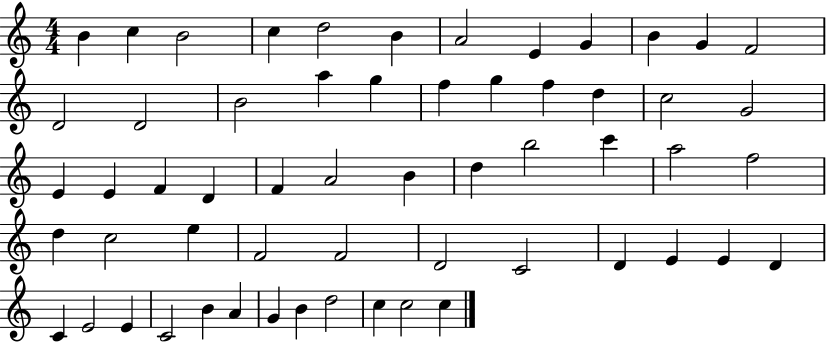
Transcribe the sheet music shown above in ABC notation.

X:1
T:
M:4/4
L:1/8
K:C
B2 c2 B4 | c2 d4 B2 | A4 E2 G2 | B2 G2 F4 |
D4 D4 | B4 a2 g2 | f2 g2 f2 d2 | c4 G4 |
E2 E2 F2 D2 | F2 A4 B2 | d2 b4 c'2 | a4 f4 |
d2 c4 e2 | F4 F4 | D4 C4 | D2 E2 E2 D2 |
C2 E4 E2 | C4 B2 A2 | G2 B2 d4 | c2 c4 c2 |]